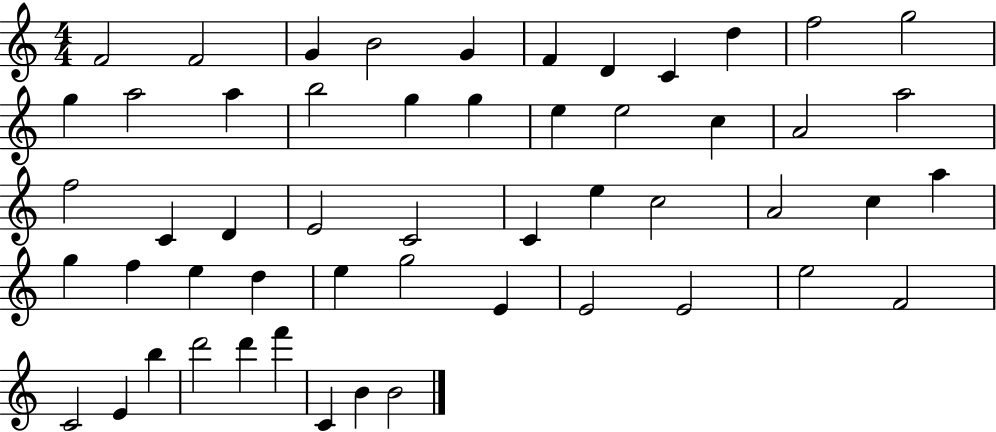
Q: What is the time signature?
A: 4/4